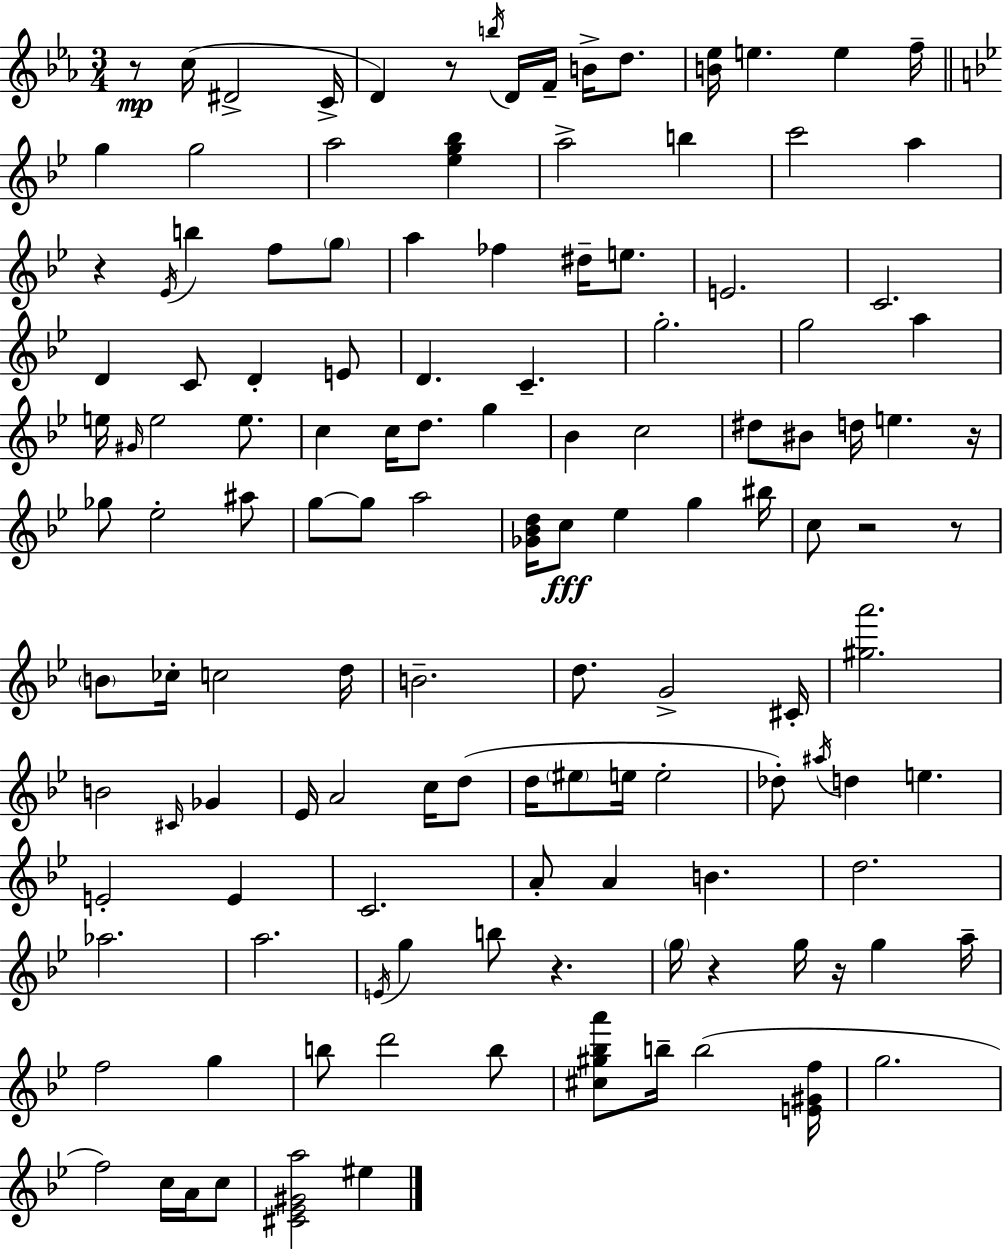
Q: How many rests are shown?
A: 9